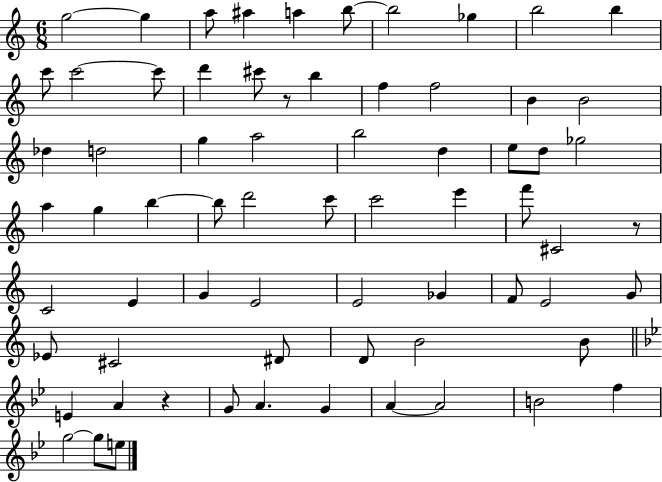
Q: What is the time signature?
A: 6/8